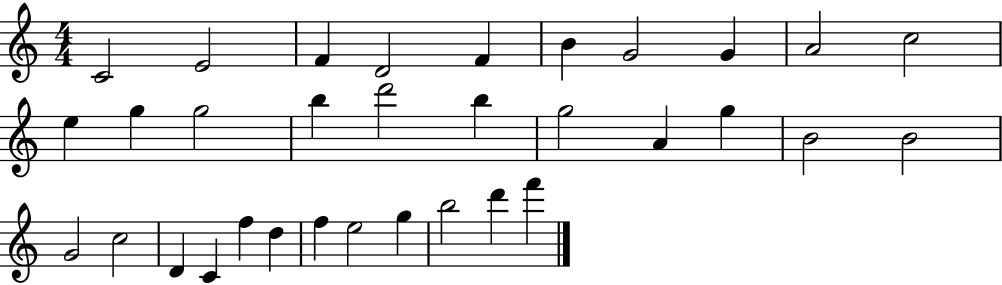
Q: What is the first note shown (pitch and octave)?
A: C4